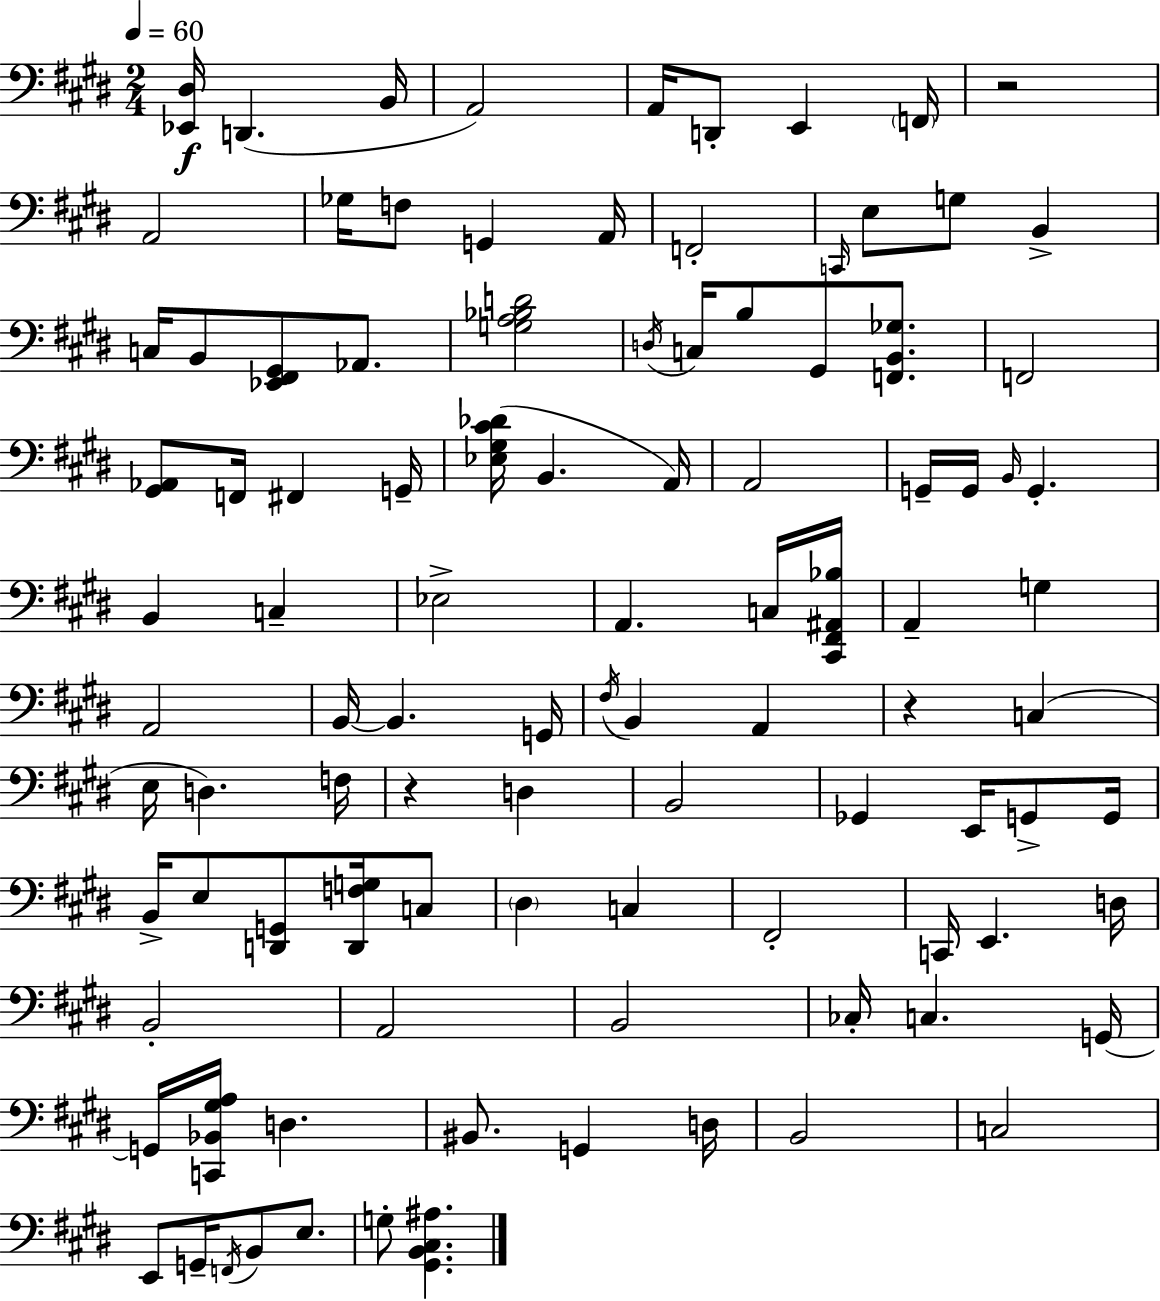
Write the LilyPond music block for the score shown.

{
  \clef bass
  \numericTimeSignature
  \time 2/4
  \key e \major
  \tempo 4 = 60
  <ees, dis>16\f d,4.( b,16 | a,2) | a,16 d,8-. e,4 \parenthesize f,16 | r2 | \break a,2 | ges16 f8 g,4 a,16 | f,2-. | \grace { c,16 } e8 g8 b,4-> | \break c16 b,8 <ees, fis, gis,>8 aes,8. | <g a bes d'>2 | \acciaccatura { d16 } c16 b8 gis,8 <f, b, ges>8. | f,2 | \break <gis, aes,>8 f,16 fis,4 g,16-- | <ees gis cis' des'>16( b,4. a,16) | a,2 | g,16-- g,16 \grace { b,16 } g,4.-. | \break b,4 c4-- | ees2-> | a,4. c16 <cis, fis, ais, bes>16 | a,4-- g4 | \break a,2 | b,16~ b,4. g,16 | \acciaccatura { fis16 } b,4 a,4 | r4 c4( | \break e16 d4.) f16 | r4 d4 | b,2 | ges,4 e,16 g,8-> g,16 | \break b,16-> e8 <d, g,>8 <d, f g>16 c8 | \parenthesize dis4 c4 | fis,2-. | c,16 e,4. d16 | \break b,2-. | a,2 | b,2 | ces16-. c4. g,16~ | \break g,16 <c, bes, gis a>16 d4. | bis,8. g,4 d16 | b,2 | c2 | \break e,8 g,16-- \acciaccatura { f,16 } b,8 e8. | g8-. <gis, b, cis ais>4. | \bar "|."
}